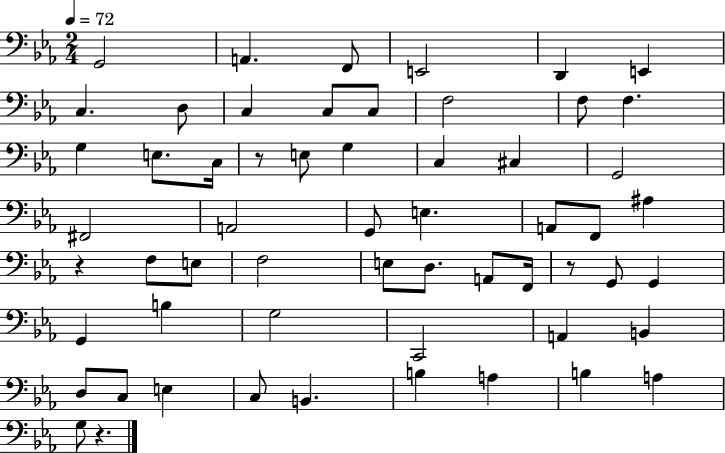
G2/h A2/q. F2/e E2/h D2/q E2/q C3/q. D3/e C3/q C3/e C3/e F3/h F3/e F3/q. G3/q E3/e. C3/s R/e E3/e G3/q C3/q C#3/q G2/h F#2/h A2/h G2/e E3/q. A2/e F2/e A#3/q R/q F3/e E3/e F3/h E3/e D3/e. A2/e F2/s R/e G2/e G2/q G2/q B3/q G3/h C2/h A2/q B2/q D3/e C3/e E3/q C3/e B2/q. B3/q A3/q B3/q A3/q G3/e R/q.